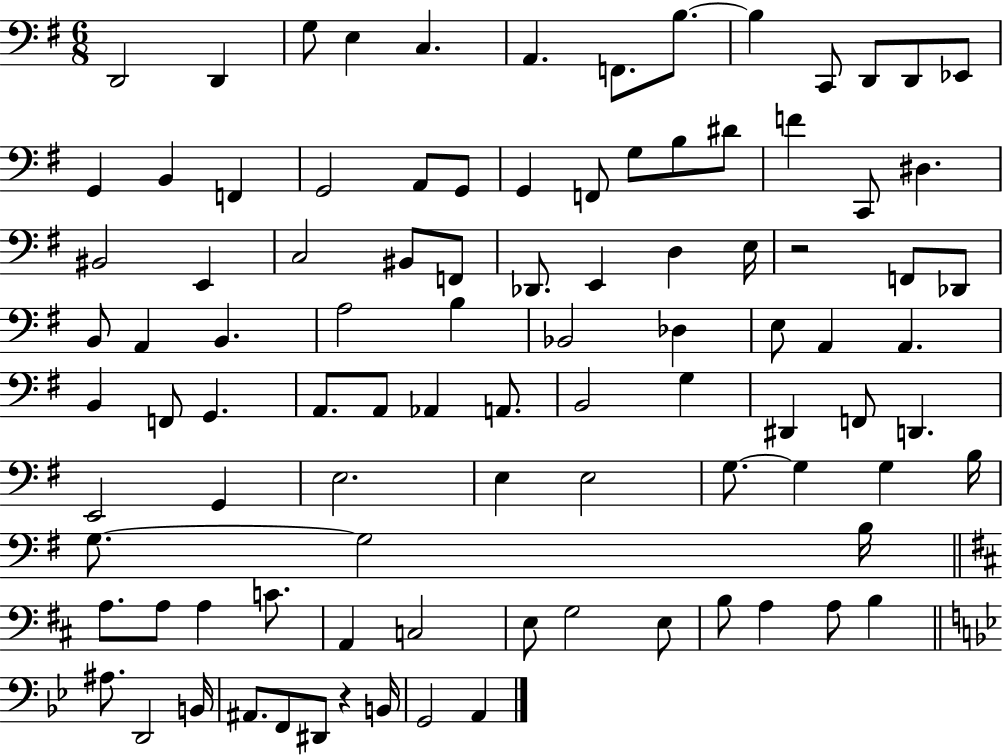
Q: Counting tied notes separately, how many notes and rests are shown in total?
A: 96